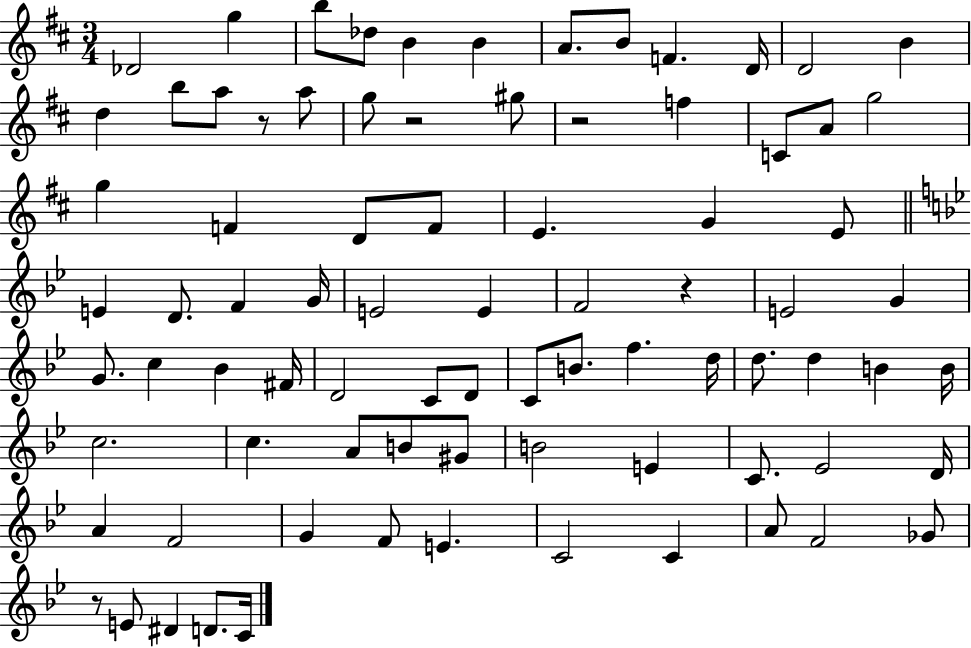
X:1
T:
M:3/4
L:1/8
K:D
_D4 g2 | b _d B2 B2 | A3/2 B =F3 D/2 | D4 B2 |
d2 b a z a | g z4 ^g | z4 =f2 | =C A g4 |
g2 =F2 D =F | E3 G2 E ||
K:Bb
=E2 D3/2 F2 G/2 | =E4 =E2 | F4 z2 | =E4 G2 |
G3/2 c2 B2 ^F/2 | D4 C D | C =B3/2 f3 d/2 | d3/2 d2 =B2 =B/2 |
c6 | c3 A =B ^G | =B4 =E2 | C3/2 E4 D/2 |
A2 F4 | G2 F =E3 | C4 C2 | A F4 _G |
z =E ^D2 =D3/2 C/2 |]